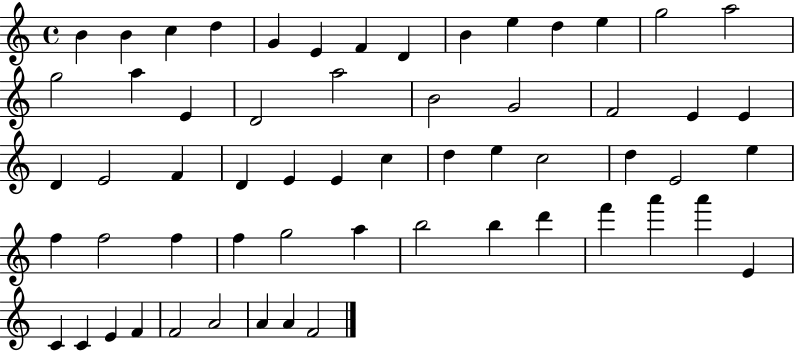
{
  \clef treble
  \time 4/4
  \defaultTimeSignature
  \key c \major
  b'4 b'4 c''4 d''4 | g'4 e'4 f'4 d'4 | b'4 e''4 d''4 e''4 | g''2 a''2 | \break g''2 a''4 e'4 | d'2 a''2 | b'2 g'2 | f'2 e'4 e'4 | \break d'4 e'2 f'4 | d'4 e'4 e'4 c''4 | d''4 e''4 c''2 | d''4 e'2 e''4 | \break f''4 f''2 f''4 | f''4 g''2 a''4 | b''2 b''4 d'''4 | f'''4 a'''4 a'''4 e'4 | \break c'4 c'4 e'4 f'4 | f'2 a'2 | a'4 a'4 f'2 | \bar "|."
}